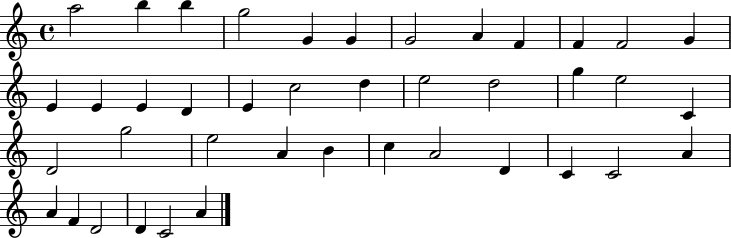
X:1
T:
M:C
L:1/8
K:C
a4 b2 b2 | g4 G2 G2 | G4 A2 F2 | F2 F4 G2 |
E2 E2 E2 D2 | E2 c4 d2 | e4 d4 | g2 e4 C2 |
D4 g4 | e4 A2 B2 | c2 A4 D2 | C2 C4 A2 |
A2 F2 D4 | D2 C4 A2 |]